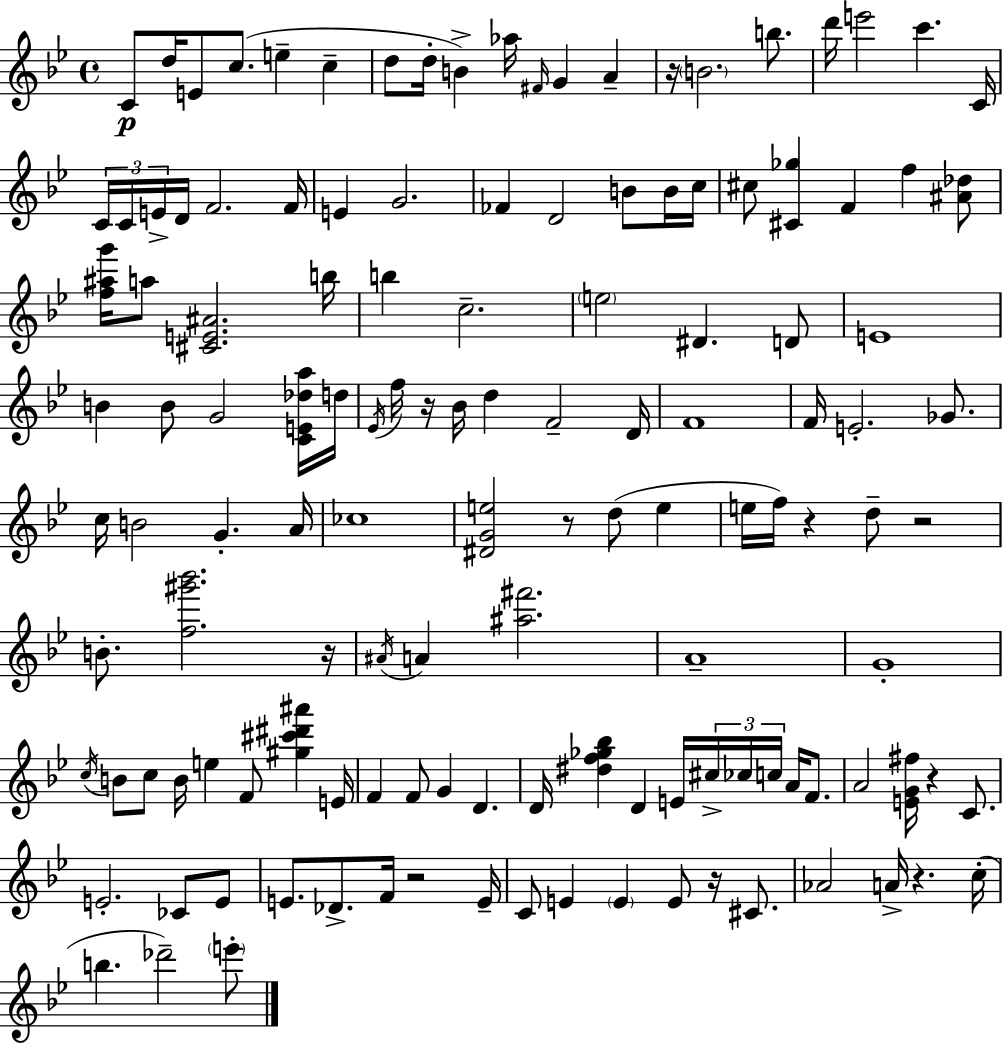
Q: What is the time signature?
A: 4/4